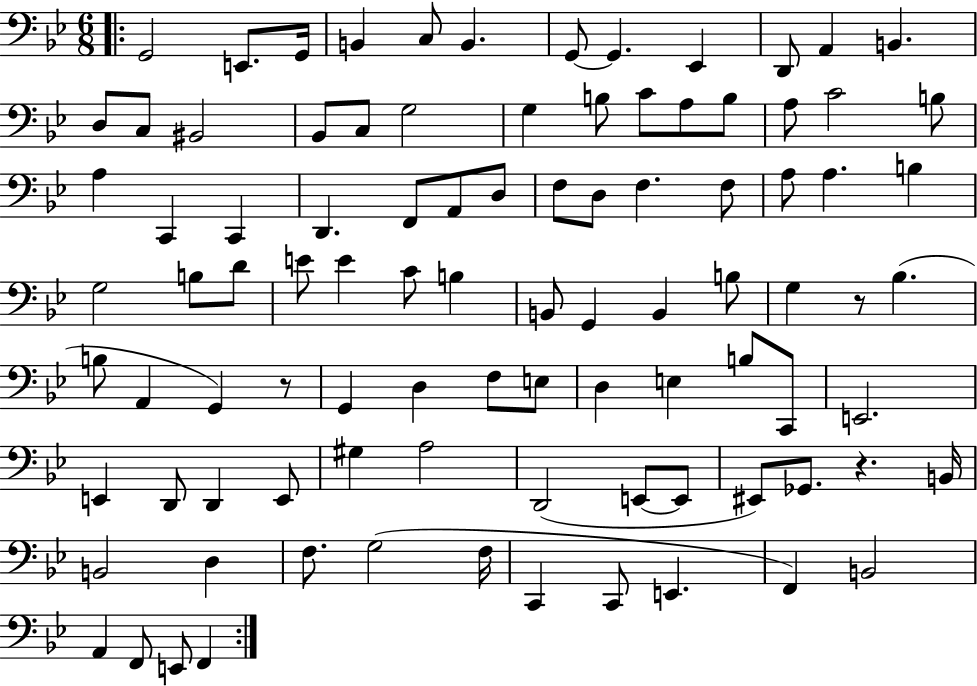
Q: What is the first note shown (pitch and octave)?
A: G2